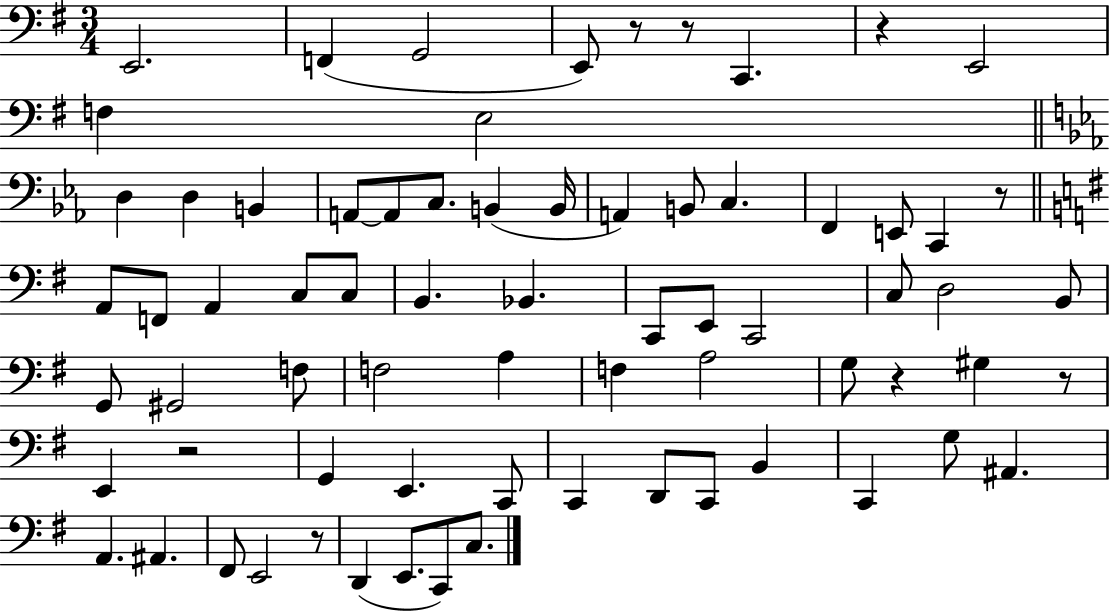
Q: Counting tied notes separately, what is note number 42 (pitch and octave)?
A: A3